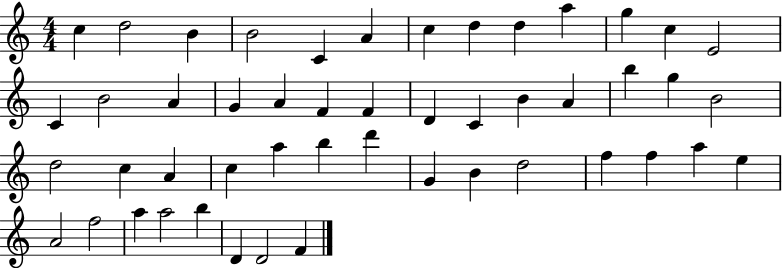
{
  \clef treble
  \numericTimeSignature
  \time 4/4
  \key c \major
  c''4 d''2 b'4 | b'2 c'4 a'4 | c''4 d''4 d''4 a''4 | g''4 c''4 e'2 | \break c'4 b'2 a'4 | g'4 a'4 f'4 f'4 | d'4 c'4 b'4 a'4 | b''4 g''4 b'2 | \break d''2 c''4 a'4 | c''4 a''4 b''4 d'''4 | g'4 b'4 d''2 | f''4 f''4 a''4 e''4 | \break a'2 f''2 | a''4 a''2 b''4 | d'4 d'2 f'4 | \bar "|."
}